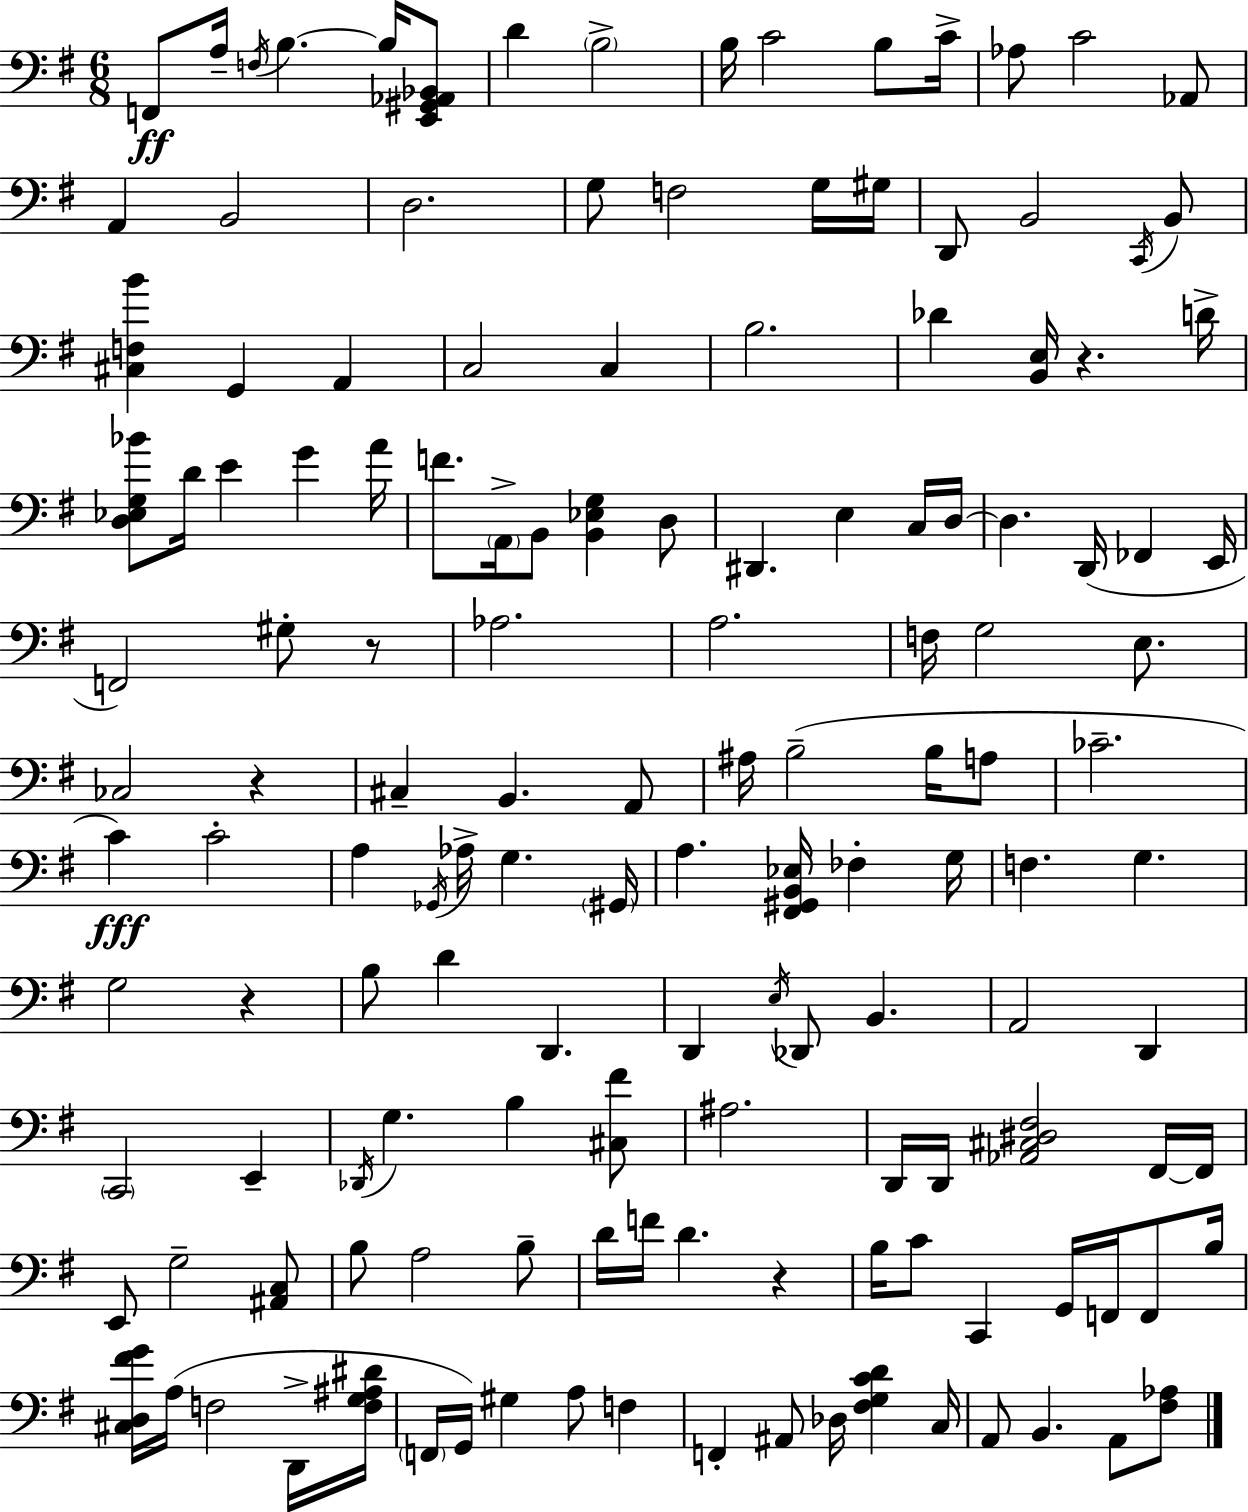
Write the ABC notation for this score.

X:1
T:
M:6/8
L:1/8
K:Em clef=bass
!ff!=F,, !tenuto!A,/2 {/=F,/2} B,3- B,/2 [E,,^G,,_A,,_B,,] | D2 !accent!B,4 | B,/2 C4 B, !accent!C/2 | _A, C4 _A,, |
A,,2 B,,4 | D,6 | G, =F,4 G,/2 ^G,/2 | D,, B,,4 {/C,,/2} B,, |
[^C,=F,B]2 G,,2 A,,2 | C,4 C,2 | B,6 | _D2 [B,,E,]/2 z3 !accent!=D/2 |
[D,_E,G,_B] D/2 =E2 G2 A/2 | =F3/2 !accent!A,,/2 B,, [B,,_E,G,]2 D, | ^D,,3 E,2 C,/2 =D,/2- | D,3 (D,,/2 _F,,2 E,,/2 |
=F,,4) .^G, z | _A,6 | A,6 | =F,/2 G,4 E,3/2 |
_C,4 z2 | !tenuto!^C,2 B,,3 A,, | ^A,/2 (!tenuto!B,4 B,/2 =A, | !tenuto!_C6 |
!fff!C2) .C4 | A,2 {/_G,,/2} !accent!_A,/2 =G,3 ^G,,/2 | A,3 [F,,^G,,B,,_E,]/2 ._F,2 =G,/2 | =F,3 G,3 |
G,4 z2 | B, D2 D,,3 | D,,2 {/E,/2} _D,, B,,3 | A,,4 D,,2 |
C,,4 !tenuto!E,,2 | {/_D,,/2} G,3 B,2 [^C,F] | ^A,6 | D,,/2 D,,/2 [_A,,^C,^D,F,]4 F,,/2- F,,/2 |
E,, !tenuto!G,4 [^A,,C,] | B, A,4 !tenuto!B, | D/2 =F/2 D3 z2 | B,/2 C C,,2 G,,/2 =F,,/2 =F,, B,/2 |
[^C,D,FG]/2 (A,/2 =F,4 !accent!D,,/2 [=F,G,^A,^D]/2 | =F,,/2 G,,/2) ^G,2 A, =F,2 | .=F,,2 ^A,, _D,/2 [^F,G,C=D]2 C,/2 | A,, B,,3 A,, [F,_A,] |]